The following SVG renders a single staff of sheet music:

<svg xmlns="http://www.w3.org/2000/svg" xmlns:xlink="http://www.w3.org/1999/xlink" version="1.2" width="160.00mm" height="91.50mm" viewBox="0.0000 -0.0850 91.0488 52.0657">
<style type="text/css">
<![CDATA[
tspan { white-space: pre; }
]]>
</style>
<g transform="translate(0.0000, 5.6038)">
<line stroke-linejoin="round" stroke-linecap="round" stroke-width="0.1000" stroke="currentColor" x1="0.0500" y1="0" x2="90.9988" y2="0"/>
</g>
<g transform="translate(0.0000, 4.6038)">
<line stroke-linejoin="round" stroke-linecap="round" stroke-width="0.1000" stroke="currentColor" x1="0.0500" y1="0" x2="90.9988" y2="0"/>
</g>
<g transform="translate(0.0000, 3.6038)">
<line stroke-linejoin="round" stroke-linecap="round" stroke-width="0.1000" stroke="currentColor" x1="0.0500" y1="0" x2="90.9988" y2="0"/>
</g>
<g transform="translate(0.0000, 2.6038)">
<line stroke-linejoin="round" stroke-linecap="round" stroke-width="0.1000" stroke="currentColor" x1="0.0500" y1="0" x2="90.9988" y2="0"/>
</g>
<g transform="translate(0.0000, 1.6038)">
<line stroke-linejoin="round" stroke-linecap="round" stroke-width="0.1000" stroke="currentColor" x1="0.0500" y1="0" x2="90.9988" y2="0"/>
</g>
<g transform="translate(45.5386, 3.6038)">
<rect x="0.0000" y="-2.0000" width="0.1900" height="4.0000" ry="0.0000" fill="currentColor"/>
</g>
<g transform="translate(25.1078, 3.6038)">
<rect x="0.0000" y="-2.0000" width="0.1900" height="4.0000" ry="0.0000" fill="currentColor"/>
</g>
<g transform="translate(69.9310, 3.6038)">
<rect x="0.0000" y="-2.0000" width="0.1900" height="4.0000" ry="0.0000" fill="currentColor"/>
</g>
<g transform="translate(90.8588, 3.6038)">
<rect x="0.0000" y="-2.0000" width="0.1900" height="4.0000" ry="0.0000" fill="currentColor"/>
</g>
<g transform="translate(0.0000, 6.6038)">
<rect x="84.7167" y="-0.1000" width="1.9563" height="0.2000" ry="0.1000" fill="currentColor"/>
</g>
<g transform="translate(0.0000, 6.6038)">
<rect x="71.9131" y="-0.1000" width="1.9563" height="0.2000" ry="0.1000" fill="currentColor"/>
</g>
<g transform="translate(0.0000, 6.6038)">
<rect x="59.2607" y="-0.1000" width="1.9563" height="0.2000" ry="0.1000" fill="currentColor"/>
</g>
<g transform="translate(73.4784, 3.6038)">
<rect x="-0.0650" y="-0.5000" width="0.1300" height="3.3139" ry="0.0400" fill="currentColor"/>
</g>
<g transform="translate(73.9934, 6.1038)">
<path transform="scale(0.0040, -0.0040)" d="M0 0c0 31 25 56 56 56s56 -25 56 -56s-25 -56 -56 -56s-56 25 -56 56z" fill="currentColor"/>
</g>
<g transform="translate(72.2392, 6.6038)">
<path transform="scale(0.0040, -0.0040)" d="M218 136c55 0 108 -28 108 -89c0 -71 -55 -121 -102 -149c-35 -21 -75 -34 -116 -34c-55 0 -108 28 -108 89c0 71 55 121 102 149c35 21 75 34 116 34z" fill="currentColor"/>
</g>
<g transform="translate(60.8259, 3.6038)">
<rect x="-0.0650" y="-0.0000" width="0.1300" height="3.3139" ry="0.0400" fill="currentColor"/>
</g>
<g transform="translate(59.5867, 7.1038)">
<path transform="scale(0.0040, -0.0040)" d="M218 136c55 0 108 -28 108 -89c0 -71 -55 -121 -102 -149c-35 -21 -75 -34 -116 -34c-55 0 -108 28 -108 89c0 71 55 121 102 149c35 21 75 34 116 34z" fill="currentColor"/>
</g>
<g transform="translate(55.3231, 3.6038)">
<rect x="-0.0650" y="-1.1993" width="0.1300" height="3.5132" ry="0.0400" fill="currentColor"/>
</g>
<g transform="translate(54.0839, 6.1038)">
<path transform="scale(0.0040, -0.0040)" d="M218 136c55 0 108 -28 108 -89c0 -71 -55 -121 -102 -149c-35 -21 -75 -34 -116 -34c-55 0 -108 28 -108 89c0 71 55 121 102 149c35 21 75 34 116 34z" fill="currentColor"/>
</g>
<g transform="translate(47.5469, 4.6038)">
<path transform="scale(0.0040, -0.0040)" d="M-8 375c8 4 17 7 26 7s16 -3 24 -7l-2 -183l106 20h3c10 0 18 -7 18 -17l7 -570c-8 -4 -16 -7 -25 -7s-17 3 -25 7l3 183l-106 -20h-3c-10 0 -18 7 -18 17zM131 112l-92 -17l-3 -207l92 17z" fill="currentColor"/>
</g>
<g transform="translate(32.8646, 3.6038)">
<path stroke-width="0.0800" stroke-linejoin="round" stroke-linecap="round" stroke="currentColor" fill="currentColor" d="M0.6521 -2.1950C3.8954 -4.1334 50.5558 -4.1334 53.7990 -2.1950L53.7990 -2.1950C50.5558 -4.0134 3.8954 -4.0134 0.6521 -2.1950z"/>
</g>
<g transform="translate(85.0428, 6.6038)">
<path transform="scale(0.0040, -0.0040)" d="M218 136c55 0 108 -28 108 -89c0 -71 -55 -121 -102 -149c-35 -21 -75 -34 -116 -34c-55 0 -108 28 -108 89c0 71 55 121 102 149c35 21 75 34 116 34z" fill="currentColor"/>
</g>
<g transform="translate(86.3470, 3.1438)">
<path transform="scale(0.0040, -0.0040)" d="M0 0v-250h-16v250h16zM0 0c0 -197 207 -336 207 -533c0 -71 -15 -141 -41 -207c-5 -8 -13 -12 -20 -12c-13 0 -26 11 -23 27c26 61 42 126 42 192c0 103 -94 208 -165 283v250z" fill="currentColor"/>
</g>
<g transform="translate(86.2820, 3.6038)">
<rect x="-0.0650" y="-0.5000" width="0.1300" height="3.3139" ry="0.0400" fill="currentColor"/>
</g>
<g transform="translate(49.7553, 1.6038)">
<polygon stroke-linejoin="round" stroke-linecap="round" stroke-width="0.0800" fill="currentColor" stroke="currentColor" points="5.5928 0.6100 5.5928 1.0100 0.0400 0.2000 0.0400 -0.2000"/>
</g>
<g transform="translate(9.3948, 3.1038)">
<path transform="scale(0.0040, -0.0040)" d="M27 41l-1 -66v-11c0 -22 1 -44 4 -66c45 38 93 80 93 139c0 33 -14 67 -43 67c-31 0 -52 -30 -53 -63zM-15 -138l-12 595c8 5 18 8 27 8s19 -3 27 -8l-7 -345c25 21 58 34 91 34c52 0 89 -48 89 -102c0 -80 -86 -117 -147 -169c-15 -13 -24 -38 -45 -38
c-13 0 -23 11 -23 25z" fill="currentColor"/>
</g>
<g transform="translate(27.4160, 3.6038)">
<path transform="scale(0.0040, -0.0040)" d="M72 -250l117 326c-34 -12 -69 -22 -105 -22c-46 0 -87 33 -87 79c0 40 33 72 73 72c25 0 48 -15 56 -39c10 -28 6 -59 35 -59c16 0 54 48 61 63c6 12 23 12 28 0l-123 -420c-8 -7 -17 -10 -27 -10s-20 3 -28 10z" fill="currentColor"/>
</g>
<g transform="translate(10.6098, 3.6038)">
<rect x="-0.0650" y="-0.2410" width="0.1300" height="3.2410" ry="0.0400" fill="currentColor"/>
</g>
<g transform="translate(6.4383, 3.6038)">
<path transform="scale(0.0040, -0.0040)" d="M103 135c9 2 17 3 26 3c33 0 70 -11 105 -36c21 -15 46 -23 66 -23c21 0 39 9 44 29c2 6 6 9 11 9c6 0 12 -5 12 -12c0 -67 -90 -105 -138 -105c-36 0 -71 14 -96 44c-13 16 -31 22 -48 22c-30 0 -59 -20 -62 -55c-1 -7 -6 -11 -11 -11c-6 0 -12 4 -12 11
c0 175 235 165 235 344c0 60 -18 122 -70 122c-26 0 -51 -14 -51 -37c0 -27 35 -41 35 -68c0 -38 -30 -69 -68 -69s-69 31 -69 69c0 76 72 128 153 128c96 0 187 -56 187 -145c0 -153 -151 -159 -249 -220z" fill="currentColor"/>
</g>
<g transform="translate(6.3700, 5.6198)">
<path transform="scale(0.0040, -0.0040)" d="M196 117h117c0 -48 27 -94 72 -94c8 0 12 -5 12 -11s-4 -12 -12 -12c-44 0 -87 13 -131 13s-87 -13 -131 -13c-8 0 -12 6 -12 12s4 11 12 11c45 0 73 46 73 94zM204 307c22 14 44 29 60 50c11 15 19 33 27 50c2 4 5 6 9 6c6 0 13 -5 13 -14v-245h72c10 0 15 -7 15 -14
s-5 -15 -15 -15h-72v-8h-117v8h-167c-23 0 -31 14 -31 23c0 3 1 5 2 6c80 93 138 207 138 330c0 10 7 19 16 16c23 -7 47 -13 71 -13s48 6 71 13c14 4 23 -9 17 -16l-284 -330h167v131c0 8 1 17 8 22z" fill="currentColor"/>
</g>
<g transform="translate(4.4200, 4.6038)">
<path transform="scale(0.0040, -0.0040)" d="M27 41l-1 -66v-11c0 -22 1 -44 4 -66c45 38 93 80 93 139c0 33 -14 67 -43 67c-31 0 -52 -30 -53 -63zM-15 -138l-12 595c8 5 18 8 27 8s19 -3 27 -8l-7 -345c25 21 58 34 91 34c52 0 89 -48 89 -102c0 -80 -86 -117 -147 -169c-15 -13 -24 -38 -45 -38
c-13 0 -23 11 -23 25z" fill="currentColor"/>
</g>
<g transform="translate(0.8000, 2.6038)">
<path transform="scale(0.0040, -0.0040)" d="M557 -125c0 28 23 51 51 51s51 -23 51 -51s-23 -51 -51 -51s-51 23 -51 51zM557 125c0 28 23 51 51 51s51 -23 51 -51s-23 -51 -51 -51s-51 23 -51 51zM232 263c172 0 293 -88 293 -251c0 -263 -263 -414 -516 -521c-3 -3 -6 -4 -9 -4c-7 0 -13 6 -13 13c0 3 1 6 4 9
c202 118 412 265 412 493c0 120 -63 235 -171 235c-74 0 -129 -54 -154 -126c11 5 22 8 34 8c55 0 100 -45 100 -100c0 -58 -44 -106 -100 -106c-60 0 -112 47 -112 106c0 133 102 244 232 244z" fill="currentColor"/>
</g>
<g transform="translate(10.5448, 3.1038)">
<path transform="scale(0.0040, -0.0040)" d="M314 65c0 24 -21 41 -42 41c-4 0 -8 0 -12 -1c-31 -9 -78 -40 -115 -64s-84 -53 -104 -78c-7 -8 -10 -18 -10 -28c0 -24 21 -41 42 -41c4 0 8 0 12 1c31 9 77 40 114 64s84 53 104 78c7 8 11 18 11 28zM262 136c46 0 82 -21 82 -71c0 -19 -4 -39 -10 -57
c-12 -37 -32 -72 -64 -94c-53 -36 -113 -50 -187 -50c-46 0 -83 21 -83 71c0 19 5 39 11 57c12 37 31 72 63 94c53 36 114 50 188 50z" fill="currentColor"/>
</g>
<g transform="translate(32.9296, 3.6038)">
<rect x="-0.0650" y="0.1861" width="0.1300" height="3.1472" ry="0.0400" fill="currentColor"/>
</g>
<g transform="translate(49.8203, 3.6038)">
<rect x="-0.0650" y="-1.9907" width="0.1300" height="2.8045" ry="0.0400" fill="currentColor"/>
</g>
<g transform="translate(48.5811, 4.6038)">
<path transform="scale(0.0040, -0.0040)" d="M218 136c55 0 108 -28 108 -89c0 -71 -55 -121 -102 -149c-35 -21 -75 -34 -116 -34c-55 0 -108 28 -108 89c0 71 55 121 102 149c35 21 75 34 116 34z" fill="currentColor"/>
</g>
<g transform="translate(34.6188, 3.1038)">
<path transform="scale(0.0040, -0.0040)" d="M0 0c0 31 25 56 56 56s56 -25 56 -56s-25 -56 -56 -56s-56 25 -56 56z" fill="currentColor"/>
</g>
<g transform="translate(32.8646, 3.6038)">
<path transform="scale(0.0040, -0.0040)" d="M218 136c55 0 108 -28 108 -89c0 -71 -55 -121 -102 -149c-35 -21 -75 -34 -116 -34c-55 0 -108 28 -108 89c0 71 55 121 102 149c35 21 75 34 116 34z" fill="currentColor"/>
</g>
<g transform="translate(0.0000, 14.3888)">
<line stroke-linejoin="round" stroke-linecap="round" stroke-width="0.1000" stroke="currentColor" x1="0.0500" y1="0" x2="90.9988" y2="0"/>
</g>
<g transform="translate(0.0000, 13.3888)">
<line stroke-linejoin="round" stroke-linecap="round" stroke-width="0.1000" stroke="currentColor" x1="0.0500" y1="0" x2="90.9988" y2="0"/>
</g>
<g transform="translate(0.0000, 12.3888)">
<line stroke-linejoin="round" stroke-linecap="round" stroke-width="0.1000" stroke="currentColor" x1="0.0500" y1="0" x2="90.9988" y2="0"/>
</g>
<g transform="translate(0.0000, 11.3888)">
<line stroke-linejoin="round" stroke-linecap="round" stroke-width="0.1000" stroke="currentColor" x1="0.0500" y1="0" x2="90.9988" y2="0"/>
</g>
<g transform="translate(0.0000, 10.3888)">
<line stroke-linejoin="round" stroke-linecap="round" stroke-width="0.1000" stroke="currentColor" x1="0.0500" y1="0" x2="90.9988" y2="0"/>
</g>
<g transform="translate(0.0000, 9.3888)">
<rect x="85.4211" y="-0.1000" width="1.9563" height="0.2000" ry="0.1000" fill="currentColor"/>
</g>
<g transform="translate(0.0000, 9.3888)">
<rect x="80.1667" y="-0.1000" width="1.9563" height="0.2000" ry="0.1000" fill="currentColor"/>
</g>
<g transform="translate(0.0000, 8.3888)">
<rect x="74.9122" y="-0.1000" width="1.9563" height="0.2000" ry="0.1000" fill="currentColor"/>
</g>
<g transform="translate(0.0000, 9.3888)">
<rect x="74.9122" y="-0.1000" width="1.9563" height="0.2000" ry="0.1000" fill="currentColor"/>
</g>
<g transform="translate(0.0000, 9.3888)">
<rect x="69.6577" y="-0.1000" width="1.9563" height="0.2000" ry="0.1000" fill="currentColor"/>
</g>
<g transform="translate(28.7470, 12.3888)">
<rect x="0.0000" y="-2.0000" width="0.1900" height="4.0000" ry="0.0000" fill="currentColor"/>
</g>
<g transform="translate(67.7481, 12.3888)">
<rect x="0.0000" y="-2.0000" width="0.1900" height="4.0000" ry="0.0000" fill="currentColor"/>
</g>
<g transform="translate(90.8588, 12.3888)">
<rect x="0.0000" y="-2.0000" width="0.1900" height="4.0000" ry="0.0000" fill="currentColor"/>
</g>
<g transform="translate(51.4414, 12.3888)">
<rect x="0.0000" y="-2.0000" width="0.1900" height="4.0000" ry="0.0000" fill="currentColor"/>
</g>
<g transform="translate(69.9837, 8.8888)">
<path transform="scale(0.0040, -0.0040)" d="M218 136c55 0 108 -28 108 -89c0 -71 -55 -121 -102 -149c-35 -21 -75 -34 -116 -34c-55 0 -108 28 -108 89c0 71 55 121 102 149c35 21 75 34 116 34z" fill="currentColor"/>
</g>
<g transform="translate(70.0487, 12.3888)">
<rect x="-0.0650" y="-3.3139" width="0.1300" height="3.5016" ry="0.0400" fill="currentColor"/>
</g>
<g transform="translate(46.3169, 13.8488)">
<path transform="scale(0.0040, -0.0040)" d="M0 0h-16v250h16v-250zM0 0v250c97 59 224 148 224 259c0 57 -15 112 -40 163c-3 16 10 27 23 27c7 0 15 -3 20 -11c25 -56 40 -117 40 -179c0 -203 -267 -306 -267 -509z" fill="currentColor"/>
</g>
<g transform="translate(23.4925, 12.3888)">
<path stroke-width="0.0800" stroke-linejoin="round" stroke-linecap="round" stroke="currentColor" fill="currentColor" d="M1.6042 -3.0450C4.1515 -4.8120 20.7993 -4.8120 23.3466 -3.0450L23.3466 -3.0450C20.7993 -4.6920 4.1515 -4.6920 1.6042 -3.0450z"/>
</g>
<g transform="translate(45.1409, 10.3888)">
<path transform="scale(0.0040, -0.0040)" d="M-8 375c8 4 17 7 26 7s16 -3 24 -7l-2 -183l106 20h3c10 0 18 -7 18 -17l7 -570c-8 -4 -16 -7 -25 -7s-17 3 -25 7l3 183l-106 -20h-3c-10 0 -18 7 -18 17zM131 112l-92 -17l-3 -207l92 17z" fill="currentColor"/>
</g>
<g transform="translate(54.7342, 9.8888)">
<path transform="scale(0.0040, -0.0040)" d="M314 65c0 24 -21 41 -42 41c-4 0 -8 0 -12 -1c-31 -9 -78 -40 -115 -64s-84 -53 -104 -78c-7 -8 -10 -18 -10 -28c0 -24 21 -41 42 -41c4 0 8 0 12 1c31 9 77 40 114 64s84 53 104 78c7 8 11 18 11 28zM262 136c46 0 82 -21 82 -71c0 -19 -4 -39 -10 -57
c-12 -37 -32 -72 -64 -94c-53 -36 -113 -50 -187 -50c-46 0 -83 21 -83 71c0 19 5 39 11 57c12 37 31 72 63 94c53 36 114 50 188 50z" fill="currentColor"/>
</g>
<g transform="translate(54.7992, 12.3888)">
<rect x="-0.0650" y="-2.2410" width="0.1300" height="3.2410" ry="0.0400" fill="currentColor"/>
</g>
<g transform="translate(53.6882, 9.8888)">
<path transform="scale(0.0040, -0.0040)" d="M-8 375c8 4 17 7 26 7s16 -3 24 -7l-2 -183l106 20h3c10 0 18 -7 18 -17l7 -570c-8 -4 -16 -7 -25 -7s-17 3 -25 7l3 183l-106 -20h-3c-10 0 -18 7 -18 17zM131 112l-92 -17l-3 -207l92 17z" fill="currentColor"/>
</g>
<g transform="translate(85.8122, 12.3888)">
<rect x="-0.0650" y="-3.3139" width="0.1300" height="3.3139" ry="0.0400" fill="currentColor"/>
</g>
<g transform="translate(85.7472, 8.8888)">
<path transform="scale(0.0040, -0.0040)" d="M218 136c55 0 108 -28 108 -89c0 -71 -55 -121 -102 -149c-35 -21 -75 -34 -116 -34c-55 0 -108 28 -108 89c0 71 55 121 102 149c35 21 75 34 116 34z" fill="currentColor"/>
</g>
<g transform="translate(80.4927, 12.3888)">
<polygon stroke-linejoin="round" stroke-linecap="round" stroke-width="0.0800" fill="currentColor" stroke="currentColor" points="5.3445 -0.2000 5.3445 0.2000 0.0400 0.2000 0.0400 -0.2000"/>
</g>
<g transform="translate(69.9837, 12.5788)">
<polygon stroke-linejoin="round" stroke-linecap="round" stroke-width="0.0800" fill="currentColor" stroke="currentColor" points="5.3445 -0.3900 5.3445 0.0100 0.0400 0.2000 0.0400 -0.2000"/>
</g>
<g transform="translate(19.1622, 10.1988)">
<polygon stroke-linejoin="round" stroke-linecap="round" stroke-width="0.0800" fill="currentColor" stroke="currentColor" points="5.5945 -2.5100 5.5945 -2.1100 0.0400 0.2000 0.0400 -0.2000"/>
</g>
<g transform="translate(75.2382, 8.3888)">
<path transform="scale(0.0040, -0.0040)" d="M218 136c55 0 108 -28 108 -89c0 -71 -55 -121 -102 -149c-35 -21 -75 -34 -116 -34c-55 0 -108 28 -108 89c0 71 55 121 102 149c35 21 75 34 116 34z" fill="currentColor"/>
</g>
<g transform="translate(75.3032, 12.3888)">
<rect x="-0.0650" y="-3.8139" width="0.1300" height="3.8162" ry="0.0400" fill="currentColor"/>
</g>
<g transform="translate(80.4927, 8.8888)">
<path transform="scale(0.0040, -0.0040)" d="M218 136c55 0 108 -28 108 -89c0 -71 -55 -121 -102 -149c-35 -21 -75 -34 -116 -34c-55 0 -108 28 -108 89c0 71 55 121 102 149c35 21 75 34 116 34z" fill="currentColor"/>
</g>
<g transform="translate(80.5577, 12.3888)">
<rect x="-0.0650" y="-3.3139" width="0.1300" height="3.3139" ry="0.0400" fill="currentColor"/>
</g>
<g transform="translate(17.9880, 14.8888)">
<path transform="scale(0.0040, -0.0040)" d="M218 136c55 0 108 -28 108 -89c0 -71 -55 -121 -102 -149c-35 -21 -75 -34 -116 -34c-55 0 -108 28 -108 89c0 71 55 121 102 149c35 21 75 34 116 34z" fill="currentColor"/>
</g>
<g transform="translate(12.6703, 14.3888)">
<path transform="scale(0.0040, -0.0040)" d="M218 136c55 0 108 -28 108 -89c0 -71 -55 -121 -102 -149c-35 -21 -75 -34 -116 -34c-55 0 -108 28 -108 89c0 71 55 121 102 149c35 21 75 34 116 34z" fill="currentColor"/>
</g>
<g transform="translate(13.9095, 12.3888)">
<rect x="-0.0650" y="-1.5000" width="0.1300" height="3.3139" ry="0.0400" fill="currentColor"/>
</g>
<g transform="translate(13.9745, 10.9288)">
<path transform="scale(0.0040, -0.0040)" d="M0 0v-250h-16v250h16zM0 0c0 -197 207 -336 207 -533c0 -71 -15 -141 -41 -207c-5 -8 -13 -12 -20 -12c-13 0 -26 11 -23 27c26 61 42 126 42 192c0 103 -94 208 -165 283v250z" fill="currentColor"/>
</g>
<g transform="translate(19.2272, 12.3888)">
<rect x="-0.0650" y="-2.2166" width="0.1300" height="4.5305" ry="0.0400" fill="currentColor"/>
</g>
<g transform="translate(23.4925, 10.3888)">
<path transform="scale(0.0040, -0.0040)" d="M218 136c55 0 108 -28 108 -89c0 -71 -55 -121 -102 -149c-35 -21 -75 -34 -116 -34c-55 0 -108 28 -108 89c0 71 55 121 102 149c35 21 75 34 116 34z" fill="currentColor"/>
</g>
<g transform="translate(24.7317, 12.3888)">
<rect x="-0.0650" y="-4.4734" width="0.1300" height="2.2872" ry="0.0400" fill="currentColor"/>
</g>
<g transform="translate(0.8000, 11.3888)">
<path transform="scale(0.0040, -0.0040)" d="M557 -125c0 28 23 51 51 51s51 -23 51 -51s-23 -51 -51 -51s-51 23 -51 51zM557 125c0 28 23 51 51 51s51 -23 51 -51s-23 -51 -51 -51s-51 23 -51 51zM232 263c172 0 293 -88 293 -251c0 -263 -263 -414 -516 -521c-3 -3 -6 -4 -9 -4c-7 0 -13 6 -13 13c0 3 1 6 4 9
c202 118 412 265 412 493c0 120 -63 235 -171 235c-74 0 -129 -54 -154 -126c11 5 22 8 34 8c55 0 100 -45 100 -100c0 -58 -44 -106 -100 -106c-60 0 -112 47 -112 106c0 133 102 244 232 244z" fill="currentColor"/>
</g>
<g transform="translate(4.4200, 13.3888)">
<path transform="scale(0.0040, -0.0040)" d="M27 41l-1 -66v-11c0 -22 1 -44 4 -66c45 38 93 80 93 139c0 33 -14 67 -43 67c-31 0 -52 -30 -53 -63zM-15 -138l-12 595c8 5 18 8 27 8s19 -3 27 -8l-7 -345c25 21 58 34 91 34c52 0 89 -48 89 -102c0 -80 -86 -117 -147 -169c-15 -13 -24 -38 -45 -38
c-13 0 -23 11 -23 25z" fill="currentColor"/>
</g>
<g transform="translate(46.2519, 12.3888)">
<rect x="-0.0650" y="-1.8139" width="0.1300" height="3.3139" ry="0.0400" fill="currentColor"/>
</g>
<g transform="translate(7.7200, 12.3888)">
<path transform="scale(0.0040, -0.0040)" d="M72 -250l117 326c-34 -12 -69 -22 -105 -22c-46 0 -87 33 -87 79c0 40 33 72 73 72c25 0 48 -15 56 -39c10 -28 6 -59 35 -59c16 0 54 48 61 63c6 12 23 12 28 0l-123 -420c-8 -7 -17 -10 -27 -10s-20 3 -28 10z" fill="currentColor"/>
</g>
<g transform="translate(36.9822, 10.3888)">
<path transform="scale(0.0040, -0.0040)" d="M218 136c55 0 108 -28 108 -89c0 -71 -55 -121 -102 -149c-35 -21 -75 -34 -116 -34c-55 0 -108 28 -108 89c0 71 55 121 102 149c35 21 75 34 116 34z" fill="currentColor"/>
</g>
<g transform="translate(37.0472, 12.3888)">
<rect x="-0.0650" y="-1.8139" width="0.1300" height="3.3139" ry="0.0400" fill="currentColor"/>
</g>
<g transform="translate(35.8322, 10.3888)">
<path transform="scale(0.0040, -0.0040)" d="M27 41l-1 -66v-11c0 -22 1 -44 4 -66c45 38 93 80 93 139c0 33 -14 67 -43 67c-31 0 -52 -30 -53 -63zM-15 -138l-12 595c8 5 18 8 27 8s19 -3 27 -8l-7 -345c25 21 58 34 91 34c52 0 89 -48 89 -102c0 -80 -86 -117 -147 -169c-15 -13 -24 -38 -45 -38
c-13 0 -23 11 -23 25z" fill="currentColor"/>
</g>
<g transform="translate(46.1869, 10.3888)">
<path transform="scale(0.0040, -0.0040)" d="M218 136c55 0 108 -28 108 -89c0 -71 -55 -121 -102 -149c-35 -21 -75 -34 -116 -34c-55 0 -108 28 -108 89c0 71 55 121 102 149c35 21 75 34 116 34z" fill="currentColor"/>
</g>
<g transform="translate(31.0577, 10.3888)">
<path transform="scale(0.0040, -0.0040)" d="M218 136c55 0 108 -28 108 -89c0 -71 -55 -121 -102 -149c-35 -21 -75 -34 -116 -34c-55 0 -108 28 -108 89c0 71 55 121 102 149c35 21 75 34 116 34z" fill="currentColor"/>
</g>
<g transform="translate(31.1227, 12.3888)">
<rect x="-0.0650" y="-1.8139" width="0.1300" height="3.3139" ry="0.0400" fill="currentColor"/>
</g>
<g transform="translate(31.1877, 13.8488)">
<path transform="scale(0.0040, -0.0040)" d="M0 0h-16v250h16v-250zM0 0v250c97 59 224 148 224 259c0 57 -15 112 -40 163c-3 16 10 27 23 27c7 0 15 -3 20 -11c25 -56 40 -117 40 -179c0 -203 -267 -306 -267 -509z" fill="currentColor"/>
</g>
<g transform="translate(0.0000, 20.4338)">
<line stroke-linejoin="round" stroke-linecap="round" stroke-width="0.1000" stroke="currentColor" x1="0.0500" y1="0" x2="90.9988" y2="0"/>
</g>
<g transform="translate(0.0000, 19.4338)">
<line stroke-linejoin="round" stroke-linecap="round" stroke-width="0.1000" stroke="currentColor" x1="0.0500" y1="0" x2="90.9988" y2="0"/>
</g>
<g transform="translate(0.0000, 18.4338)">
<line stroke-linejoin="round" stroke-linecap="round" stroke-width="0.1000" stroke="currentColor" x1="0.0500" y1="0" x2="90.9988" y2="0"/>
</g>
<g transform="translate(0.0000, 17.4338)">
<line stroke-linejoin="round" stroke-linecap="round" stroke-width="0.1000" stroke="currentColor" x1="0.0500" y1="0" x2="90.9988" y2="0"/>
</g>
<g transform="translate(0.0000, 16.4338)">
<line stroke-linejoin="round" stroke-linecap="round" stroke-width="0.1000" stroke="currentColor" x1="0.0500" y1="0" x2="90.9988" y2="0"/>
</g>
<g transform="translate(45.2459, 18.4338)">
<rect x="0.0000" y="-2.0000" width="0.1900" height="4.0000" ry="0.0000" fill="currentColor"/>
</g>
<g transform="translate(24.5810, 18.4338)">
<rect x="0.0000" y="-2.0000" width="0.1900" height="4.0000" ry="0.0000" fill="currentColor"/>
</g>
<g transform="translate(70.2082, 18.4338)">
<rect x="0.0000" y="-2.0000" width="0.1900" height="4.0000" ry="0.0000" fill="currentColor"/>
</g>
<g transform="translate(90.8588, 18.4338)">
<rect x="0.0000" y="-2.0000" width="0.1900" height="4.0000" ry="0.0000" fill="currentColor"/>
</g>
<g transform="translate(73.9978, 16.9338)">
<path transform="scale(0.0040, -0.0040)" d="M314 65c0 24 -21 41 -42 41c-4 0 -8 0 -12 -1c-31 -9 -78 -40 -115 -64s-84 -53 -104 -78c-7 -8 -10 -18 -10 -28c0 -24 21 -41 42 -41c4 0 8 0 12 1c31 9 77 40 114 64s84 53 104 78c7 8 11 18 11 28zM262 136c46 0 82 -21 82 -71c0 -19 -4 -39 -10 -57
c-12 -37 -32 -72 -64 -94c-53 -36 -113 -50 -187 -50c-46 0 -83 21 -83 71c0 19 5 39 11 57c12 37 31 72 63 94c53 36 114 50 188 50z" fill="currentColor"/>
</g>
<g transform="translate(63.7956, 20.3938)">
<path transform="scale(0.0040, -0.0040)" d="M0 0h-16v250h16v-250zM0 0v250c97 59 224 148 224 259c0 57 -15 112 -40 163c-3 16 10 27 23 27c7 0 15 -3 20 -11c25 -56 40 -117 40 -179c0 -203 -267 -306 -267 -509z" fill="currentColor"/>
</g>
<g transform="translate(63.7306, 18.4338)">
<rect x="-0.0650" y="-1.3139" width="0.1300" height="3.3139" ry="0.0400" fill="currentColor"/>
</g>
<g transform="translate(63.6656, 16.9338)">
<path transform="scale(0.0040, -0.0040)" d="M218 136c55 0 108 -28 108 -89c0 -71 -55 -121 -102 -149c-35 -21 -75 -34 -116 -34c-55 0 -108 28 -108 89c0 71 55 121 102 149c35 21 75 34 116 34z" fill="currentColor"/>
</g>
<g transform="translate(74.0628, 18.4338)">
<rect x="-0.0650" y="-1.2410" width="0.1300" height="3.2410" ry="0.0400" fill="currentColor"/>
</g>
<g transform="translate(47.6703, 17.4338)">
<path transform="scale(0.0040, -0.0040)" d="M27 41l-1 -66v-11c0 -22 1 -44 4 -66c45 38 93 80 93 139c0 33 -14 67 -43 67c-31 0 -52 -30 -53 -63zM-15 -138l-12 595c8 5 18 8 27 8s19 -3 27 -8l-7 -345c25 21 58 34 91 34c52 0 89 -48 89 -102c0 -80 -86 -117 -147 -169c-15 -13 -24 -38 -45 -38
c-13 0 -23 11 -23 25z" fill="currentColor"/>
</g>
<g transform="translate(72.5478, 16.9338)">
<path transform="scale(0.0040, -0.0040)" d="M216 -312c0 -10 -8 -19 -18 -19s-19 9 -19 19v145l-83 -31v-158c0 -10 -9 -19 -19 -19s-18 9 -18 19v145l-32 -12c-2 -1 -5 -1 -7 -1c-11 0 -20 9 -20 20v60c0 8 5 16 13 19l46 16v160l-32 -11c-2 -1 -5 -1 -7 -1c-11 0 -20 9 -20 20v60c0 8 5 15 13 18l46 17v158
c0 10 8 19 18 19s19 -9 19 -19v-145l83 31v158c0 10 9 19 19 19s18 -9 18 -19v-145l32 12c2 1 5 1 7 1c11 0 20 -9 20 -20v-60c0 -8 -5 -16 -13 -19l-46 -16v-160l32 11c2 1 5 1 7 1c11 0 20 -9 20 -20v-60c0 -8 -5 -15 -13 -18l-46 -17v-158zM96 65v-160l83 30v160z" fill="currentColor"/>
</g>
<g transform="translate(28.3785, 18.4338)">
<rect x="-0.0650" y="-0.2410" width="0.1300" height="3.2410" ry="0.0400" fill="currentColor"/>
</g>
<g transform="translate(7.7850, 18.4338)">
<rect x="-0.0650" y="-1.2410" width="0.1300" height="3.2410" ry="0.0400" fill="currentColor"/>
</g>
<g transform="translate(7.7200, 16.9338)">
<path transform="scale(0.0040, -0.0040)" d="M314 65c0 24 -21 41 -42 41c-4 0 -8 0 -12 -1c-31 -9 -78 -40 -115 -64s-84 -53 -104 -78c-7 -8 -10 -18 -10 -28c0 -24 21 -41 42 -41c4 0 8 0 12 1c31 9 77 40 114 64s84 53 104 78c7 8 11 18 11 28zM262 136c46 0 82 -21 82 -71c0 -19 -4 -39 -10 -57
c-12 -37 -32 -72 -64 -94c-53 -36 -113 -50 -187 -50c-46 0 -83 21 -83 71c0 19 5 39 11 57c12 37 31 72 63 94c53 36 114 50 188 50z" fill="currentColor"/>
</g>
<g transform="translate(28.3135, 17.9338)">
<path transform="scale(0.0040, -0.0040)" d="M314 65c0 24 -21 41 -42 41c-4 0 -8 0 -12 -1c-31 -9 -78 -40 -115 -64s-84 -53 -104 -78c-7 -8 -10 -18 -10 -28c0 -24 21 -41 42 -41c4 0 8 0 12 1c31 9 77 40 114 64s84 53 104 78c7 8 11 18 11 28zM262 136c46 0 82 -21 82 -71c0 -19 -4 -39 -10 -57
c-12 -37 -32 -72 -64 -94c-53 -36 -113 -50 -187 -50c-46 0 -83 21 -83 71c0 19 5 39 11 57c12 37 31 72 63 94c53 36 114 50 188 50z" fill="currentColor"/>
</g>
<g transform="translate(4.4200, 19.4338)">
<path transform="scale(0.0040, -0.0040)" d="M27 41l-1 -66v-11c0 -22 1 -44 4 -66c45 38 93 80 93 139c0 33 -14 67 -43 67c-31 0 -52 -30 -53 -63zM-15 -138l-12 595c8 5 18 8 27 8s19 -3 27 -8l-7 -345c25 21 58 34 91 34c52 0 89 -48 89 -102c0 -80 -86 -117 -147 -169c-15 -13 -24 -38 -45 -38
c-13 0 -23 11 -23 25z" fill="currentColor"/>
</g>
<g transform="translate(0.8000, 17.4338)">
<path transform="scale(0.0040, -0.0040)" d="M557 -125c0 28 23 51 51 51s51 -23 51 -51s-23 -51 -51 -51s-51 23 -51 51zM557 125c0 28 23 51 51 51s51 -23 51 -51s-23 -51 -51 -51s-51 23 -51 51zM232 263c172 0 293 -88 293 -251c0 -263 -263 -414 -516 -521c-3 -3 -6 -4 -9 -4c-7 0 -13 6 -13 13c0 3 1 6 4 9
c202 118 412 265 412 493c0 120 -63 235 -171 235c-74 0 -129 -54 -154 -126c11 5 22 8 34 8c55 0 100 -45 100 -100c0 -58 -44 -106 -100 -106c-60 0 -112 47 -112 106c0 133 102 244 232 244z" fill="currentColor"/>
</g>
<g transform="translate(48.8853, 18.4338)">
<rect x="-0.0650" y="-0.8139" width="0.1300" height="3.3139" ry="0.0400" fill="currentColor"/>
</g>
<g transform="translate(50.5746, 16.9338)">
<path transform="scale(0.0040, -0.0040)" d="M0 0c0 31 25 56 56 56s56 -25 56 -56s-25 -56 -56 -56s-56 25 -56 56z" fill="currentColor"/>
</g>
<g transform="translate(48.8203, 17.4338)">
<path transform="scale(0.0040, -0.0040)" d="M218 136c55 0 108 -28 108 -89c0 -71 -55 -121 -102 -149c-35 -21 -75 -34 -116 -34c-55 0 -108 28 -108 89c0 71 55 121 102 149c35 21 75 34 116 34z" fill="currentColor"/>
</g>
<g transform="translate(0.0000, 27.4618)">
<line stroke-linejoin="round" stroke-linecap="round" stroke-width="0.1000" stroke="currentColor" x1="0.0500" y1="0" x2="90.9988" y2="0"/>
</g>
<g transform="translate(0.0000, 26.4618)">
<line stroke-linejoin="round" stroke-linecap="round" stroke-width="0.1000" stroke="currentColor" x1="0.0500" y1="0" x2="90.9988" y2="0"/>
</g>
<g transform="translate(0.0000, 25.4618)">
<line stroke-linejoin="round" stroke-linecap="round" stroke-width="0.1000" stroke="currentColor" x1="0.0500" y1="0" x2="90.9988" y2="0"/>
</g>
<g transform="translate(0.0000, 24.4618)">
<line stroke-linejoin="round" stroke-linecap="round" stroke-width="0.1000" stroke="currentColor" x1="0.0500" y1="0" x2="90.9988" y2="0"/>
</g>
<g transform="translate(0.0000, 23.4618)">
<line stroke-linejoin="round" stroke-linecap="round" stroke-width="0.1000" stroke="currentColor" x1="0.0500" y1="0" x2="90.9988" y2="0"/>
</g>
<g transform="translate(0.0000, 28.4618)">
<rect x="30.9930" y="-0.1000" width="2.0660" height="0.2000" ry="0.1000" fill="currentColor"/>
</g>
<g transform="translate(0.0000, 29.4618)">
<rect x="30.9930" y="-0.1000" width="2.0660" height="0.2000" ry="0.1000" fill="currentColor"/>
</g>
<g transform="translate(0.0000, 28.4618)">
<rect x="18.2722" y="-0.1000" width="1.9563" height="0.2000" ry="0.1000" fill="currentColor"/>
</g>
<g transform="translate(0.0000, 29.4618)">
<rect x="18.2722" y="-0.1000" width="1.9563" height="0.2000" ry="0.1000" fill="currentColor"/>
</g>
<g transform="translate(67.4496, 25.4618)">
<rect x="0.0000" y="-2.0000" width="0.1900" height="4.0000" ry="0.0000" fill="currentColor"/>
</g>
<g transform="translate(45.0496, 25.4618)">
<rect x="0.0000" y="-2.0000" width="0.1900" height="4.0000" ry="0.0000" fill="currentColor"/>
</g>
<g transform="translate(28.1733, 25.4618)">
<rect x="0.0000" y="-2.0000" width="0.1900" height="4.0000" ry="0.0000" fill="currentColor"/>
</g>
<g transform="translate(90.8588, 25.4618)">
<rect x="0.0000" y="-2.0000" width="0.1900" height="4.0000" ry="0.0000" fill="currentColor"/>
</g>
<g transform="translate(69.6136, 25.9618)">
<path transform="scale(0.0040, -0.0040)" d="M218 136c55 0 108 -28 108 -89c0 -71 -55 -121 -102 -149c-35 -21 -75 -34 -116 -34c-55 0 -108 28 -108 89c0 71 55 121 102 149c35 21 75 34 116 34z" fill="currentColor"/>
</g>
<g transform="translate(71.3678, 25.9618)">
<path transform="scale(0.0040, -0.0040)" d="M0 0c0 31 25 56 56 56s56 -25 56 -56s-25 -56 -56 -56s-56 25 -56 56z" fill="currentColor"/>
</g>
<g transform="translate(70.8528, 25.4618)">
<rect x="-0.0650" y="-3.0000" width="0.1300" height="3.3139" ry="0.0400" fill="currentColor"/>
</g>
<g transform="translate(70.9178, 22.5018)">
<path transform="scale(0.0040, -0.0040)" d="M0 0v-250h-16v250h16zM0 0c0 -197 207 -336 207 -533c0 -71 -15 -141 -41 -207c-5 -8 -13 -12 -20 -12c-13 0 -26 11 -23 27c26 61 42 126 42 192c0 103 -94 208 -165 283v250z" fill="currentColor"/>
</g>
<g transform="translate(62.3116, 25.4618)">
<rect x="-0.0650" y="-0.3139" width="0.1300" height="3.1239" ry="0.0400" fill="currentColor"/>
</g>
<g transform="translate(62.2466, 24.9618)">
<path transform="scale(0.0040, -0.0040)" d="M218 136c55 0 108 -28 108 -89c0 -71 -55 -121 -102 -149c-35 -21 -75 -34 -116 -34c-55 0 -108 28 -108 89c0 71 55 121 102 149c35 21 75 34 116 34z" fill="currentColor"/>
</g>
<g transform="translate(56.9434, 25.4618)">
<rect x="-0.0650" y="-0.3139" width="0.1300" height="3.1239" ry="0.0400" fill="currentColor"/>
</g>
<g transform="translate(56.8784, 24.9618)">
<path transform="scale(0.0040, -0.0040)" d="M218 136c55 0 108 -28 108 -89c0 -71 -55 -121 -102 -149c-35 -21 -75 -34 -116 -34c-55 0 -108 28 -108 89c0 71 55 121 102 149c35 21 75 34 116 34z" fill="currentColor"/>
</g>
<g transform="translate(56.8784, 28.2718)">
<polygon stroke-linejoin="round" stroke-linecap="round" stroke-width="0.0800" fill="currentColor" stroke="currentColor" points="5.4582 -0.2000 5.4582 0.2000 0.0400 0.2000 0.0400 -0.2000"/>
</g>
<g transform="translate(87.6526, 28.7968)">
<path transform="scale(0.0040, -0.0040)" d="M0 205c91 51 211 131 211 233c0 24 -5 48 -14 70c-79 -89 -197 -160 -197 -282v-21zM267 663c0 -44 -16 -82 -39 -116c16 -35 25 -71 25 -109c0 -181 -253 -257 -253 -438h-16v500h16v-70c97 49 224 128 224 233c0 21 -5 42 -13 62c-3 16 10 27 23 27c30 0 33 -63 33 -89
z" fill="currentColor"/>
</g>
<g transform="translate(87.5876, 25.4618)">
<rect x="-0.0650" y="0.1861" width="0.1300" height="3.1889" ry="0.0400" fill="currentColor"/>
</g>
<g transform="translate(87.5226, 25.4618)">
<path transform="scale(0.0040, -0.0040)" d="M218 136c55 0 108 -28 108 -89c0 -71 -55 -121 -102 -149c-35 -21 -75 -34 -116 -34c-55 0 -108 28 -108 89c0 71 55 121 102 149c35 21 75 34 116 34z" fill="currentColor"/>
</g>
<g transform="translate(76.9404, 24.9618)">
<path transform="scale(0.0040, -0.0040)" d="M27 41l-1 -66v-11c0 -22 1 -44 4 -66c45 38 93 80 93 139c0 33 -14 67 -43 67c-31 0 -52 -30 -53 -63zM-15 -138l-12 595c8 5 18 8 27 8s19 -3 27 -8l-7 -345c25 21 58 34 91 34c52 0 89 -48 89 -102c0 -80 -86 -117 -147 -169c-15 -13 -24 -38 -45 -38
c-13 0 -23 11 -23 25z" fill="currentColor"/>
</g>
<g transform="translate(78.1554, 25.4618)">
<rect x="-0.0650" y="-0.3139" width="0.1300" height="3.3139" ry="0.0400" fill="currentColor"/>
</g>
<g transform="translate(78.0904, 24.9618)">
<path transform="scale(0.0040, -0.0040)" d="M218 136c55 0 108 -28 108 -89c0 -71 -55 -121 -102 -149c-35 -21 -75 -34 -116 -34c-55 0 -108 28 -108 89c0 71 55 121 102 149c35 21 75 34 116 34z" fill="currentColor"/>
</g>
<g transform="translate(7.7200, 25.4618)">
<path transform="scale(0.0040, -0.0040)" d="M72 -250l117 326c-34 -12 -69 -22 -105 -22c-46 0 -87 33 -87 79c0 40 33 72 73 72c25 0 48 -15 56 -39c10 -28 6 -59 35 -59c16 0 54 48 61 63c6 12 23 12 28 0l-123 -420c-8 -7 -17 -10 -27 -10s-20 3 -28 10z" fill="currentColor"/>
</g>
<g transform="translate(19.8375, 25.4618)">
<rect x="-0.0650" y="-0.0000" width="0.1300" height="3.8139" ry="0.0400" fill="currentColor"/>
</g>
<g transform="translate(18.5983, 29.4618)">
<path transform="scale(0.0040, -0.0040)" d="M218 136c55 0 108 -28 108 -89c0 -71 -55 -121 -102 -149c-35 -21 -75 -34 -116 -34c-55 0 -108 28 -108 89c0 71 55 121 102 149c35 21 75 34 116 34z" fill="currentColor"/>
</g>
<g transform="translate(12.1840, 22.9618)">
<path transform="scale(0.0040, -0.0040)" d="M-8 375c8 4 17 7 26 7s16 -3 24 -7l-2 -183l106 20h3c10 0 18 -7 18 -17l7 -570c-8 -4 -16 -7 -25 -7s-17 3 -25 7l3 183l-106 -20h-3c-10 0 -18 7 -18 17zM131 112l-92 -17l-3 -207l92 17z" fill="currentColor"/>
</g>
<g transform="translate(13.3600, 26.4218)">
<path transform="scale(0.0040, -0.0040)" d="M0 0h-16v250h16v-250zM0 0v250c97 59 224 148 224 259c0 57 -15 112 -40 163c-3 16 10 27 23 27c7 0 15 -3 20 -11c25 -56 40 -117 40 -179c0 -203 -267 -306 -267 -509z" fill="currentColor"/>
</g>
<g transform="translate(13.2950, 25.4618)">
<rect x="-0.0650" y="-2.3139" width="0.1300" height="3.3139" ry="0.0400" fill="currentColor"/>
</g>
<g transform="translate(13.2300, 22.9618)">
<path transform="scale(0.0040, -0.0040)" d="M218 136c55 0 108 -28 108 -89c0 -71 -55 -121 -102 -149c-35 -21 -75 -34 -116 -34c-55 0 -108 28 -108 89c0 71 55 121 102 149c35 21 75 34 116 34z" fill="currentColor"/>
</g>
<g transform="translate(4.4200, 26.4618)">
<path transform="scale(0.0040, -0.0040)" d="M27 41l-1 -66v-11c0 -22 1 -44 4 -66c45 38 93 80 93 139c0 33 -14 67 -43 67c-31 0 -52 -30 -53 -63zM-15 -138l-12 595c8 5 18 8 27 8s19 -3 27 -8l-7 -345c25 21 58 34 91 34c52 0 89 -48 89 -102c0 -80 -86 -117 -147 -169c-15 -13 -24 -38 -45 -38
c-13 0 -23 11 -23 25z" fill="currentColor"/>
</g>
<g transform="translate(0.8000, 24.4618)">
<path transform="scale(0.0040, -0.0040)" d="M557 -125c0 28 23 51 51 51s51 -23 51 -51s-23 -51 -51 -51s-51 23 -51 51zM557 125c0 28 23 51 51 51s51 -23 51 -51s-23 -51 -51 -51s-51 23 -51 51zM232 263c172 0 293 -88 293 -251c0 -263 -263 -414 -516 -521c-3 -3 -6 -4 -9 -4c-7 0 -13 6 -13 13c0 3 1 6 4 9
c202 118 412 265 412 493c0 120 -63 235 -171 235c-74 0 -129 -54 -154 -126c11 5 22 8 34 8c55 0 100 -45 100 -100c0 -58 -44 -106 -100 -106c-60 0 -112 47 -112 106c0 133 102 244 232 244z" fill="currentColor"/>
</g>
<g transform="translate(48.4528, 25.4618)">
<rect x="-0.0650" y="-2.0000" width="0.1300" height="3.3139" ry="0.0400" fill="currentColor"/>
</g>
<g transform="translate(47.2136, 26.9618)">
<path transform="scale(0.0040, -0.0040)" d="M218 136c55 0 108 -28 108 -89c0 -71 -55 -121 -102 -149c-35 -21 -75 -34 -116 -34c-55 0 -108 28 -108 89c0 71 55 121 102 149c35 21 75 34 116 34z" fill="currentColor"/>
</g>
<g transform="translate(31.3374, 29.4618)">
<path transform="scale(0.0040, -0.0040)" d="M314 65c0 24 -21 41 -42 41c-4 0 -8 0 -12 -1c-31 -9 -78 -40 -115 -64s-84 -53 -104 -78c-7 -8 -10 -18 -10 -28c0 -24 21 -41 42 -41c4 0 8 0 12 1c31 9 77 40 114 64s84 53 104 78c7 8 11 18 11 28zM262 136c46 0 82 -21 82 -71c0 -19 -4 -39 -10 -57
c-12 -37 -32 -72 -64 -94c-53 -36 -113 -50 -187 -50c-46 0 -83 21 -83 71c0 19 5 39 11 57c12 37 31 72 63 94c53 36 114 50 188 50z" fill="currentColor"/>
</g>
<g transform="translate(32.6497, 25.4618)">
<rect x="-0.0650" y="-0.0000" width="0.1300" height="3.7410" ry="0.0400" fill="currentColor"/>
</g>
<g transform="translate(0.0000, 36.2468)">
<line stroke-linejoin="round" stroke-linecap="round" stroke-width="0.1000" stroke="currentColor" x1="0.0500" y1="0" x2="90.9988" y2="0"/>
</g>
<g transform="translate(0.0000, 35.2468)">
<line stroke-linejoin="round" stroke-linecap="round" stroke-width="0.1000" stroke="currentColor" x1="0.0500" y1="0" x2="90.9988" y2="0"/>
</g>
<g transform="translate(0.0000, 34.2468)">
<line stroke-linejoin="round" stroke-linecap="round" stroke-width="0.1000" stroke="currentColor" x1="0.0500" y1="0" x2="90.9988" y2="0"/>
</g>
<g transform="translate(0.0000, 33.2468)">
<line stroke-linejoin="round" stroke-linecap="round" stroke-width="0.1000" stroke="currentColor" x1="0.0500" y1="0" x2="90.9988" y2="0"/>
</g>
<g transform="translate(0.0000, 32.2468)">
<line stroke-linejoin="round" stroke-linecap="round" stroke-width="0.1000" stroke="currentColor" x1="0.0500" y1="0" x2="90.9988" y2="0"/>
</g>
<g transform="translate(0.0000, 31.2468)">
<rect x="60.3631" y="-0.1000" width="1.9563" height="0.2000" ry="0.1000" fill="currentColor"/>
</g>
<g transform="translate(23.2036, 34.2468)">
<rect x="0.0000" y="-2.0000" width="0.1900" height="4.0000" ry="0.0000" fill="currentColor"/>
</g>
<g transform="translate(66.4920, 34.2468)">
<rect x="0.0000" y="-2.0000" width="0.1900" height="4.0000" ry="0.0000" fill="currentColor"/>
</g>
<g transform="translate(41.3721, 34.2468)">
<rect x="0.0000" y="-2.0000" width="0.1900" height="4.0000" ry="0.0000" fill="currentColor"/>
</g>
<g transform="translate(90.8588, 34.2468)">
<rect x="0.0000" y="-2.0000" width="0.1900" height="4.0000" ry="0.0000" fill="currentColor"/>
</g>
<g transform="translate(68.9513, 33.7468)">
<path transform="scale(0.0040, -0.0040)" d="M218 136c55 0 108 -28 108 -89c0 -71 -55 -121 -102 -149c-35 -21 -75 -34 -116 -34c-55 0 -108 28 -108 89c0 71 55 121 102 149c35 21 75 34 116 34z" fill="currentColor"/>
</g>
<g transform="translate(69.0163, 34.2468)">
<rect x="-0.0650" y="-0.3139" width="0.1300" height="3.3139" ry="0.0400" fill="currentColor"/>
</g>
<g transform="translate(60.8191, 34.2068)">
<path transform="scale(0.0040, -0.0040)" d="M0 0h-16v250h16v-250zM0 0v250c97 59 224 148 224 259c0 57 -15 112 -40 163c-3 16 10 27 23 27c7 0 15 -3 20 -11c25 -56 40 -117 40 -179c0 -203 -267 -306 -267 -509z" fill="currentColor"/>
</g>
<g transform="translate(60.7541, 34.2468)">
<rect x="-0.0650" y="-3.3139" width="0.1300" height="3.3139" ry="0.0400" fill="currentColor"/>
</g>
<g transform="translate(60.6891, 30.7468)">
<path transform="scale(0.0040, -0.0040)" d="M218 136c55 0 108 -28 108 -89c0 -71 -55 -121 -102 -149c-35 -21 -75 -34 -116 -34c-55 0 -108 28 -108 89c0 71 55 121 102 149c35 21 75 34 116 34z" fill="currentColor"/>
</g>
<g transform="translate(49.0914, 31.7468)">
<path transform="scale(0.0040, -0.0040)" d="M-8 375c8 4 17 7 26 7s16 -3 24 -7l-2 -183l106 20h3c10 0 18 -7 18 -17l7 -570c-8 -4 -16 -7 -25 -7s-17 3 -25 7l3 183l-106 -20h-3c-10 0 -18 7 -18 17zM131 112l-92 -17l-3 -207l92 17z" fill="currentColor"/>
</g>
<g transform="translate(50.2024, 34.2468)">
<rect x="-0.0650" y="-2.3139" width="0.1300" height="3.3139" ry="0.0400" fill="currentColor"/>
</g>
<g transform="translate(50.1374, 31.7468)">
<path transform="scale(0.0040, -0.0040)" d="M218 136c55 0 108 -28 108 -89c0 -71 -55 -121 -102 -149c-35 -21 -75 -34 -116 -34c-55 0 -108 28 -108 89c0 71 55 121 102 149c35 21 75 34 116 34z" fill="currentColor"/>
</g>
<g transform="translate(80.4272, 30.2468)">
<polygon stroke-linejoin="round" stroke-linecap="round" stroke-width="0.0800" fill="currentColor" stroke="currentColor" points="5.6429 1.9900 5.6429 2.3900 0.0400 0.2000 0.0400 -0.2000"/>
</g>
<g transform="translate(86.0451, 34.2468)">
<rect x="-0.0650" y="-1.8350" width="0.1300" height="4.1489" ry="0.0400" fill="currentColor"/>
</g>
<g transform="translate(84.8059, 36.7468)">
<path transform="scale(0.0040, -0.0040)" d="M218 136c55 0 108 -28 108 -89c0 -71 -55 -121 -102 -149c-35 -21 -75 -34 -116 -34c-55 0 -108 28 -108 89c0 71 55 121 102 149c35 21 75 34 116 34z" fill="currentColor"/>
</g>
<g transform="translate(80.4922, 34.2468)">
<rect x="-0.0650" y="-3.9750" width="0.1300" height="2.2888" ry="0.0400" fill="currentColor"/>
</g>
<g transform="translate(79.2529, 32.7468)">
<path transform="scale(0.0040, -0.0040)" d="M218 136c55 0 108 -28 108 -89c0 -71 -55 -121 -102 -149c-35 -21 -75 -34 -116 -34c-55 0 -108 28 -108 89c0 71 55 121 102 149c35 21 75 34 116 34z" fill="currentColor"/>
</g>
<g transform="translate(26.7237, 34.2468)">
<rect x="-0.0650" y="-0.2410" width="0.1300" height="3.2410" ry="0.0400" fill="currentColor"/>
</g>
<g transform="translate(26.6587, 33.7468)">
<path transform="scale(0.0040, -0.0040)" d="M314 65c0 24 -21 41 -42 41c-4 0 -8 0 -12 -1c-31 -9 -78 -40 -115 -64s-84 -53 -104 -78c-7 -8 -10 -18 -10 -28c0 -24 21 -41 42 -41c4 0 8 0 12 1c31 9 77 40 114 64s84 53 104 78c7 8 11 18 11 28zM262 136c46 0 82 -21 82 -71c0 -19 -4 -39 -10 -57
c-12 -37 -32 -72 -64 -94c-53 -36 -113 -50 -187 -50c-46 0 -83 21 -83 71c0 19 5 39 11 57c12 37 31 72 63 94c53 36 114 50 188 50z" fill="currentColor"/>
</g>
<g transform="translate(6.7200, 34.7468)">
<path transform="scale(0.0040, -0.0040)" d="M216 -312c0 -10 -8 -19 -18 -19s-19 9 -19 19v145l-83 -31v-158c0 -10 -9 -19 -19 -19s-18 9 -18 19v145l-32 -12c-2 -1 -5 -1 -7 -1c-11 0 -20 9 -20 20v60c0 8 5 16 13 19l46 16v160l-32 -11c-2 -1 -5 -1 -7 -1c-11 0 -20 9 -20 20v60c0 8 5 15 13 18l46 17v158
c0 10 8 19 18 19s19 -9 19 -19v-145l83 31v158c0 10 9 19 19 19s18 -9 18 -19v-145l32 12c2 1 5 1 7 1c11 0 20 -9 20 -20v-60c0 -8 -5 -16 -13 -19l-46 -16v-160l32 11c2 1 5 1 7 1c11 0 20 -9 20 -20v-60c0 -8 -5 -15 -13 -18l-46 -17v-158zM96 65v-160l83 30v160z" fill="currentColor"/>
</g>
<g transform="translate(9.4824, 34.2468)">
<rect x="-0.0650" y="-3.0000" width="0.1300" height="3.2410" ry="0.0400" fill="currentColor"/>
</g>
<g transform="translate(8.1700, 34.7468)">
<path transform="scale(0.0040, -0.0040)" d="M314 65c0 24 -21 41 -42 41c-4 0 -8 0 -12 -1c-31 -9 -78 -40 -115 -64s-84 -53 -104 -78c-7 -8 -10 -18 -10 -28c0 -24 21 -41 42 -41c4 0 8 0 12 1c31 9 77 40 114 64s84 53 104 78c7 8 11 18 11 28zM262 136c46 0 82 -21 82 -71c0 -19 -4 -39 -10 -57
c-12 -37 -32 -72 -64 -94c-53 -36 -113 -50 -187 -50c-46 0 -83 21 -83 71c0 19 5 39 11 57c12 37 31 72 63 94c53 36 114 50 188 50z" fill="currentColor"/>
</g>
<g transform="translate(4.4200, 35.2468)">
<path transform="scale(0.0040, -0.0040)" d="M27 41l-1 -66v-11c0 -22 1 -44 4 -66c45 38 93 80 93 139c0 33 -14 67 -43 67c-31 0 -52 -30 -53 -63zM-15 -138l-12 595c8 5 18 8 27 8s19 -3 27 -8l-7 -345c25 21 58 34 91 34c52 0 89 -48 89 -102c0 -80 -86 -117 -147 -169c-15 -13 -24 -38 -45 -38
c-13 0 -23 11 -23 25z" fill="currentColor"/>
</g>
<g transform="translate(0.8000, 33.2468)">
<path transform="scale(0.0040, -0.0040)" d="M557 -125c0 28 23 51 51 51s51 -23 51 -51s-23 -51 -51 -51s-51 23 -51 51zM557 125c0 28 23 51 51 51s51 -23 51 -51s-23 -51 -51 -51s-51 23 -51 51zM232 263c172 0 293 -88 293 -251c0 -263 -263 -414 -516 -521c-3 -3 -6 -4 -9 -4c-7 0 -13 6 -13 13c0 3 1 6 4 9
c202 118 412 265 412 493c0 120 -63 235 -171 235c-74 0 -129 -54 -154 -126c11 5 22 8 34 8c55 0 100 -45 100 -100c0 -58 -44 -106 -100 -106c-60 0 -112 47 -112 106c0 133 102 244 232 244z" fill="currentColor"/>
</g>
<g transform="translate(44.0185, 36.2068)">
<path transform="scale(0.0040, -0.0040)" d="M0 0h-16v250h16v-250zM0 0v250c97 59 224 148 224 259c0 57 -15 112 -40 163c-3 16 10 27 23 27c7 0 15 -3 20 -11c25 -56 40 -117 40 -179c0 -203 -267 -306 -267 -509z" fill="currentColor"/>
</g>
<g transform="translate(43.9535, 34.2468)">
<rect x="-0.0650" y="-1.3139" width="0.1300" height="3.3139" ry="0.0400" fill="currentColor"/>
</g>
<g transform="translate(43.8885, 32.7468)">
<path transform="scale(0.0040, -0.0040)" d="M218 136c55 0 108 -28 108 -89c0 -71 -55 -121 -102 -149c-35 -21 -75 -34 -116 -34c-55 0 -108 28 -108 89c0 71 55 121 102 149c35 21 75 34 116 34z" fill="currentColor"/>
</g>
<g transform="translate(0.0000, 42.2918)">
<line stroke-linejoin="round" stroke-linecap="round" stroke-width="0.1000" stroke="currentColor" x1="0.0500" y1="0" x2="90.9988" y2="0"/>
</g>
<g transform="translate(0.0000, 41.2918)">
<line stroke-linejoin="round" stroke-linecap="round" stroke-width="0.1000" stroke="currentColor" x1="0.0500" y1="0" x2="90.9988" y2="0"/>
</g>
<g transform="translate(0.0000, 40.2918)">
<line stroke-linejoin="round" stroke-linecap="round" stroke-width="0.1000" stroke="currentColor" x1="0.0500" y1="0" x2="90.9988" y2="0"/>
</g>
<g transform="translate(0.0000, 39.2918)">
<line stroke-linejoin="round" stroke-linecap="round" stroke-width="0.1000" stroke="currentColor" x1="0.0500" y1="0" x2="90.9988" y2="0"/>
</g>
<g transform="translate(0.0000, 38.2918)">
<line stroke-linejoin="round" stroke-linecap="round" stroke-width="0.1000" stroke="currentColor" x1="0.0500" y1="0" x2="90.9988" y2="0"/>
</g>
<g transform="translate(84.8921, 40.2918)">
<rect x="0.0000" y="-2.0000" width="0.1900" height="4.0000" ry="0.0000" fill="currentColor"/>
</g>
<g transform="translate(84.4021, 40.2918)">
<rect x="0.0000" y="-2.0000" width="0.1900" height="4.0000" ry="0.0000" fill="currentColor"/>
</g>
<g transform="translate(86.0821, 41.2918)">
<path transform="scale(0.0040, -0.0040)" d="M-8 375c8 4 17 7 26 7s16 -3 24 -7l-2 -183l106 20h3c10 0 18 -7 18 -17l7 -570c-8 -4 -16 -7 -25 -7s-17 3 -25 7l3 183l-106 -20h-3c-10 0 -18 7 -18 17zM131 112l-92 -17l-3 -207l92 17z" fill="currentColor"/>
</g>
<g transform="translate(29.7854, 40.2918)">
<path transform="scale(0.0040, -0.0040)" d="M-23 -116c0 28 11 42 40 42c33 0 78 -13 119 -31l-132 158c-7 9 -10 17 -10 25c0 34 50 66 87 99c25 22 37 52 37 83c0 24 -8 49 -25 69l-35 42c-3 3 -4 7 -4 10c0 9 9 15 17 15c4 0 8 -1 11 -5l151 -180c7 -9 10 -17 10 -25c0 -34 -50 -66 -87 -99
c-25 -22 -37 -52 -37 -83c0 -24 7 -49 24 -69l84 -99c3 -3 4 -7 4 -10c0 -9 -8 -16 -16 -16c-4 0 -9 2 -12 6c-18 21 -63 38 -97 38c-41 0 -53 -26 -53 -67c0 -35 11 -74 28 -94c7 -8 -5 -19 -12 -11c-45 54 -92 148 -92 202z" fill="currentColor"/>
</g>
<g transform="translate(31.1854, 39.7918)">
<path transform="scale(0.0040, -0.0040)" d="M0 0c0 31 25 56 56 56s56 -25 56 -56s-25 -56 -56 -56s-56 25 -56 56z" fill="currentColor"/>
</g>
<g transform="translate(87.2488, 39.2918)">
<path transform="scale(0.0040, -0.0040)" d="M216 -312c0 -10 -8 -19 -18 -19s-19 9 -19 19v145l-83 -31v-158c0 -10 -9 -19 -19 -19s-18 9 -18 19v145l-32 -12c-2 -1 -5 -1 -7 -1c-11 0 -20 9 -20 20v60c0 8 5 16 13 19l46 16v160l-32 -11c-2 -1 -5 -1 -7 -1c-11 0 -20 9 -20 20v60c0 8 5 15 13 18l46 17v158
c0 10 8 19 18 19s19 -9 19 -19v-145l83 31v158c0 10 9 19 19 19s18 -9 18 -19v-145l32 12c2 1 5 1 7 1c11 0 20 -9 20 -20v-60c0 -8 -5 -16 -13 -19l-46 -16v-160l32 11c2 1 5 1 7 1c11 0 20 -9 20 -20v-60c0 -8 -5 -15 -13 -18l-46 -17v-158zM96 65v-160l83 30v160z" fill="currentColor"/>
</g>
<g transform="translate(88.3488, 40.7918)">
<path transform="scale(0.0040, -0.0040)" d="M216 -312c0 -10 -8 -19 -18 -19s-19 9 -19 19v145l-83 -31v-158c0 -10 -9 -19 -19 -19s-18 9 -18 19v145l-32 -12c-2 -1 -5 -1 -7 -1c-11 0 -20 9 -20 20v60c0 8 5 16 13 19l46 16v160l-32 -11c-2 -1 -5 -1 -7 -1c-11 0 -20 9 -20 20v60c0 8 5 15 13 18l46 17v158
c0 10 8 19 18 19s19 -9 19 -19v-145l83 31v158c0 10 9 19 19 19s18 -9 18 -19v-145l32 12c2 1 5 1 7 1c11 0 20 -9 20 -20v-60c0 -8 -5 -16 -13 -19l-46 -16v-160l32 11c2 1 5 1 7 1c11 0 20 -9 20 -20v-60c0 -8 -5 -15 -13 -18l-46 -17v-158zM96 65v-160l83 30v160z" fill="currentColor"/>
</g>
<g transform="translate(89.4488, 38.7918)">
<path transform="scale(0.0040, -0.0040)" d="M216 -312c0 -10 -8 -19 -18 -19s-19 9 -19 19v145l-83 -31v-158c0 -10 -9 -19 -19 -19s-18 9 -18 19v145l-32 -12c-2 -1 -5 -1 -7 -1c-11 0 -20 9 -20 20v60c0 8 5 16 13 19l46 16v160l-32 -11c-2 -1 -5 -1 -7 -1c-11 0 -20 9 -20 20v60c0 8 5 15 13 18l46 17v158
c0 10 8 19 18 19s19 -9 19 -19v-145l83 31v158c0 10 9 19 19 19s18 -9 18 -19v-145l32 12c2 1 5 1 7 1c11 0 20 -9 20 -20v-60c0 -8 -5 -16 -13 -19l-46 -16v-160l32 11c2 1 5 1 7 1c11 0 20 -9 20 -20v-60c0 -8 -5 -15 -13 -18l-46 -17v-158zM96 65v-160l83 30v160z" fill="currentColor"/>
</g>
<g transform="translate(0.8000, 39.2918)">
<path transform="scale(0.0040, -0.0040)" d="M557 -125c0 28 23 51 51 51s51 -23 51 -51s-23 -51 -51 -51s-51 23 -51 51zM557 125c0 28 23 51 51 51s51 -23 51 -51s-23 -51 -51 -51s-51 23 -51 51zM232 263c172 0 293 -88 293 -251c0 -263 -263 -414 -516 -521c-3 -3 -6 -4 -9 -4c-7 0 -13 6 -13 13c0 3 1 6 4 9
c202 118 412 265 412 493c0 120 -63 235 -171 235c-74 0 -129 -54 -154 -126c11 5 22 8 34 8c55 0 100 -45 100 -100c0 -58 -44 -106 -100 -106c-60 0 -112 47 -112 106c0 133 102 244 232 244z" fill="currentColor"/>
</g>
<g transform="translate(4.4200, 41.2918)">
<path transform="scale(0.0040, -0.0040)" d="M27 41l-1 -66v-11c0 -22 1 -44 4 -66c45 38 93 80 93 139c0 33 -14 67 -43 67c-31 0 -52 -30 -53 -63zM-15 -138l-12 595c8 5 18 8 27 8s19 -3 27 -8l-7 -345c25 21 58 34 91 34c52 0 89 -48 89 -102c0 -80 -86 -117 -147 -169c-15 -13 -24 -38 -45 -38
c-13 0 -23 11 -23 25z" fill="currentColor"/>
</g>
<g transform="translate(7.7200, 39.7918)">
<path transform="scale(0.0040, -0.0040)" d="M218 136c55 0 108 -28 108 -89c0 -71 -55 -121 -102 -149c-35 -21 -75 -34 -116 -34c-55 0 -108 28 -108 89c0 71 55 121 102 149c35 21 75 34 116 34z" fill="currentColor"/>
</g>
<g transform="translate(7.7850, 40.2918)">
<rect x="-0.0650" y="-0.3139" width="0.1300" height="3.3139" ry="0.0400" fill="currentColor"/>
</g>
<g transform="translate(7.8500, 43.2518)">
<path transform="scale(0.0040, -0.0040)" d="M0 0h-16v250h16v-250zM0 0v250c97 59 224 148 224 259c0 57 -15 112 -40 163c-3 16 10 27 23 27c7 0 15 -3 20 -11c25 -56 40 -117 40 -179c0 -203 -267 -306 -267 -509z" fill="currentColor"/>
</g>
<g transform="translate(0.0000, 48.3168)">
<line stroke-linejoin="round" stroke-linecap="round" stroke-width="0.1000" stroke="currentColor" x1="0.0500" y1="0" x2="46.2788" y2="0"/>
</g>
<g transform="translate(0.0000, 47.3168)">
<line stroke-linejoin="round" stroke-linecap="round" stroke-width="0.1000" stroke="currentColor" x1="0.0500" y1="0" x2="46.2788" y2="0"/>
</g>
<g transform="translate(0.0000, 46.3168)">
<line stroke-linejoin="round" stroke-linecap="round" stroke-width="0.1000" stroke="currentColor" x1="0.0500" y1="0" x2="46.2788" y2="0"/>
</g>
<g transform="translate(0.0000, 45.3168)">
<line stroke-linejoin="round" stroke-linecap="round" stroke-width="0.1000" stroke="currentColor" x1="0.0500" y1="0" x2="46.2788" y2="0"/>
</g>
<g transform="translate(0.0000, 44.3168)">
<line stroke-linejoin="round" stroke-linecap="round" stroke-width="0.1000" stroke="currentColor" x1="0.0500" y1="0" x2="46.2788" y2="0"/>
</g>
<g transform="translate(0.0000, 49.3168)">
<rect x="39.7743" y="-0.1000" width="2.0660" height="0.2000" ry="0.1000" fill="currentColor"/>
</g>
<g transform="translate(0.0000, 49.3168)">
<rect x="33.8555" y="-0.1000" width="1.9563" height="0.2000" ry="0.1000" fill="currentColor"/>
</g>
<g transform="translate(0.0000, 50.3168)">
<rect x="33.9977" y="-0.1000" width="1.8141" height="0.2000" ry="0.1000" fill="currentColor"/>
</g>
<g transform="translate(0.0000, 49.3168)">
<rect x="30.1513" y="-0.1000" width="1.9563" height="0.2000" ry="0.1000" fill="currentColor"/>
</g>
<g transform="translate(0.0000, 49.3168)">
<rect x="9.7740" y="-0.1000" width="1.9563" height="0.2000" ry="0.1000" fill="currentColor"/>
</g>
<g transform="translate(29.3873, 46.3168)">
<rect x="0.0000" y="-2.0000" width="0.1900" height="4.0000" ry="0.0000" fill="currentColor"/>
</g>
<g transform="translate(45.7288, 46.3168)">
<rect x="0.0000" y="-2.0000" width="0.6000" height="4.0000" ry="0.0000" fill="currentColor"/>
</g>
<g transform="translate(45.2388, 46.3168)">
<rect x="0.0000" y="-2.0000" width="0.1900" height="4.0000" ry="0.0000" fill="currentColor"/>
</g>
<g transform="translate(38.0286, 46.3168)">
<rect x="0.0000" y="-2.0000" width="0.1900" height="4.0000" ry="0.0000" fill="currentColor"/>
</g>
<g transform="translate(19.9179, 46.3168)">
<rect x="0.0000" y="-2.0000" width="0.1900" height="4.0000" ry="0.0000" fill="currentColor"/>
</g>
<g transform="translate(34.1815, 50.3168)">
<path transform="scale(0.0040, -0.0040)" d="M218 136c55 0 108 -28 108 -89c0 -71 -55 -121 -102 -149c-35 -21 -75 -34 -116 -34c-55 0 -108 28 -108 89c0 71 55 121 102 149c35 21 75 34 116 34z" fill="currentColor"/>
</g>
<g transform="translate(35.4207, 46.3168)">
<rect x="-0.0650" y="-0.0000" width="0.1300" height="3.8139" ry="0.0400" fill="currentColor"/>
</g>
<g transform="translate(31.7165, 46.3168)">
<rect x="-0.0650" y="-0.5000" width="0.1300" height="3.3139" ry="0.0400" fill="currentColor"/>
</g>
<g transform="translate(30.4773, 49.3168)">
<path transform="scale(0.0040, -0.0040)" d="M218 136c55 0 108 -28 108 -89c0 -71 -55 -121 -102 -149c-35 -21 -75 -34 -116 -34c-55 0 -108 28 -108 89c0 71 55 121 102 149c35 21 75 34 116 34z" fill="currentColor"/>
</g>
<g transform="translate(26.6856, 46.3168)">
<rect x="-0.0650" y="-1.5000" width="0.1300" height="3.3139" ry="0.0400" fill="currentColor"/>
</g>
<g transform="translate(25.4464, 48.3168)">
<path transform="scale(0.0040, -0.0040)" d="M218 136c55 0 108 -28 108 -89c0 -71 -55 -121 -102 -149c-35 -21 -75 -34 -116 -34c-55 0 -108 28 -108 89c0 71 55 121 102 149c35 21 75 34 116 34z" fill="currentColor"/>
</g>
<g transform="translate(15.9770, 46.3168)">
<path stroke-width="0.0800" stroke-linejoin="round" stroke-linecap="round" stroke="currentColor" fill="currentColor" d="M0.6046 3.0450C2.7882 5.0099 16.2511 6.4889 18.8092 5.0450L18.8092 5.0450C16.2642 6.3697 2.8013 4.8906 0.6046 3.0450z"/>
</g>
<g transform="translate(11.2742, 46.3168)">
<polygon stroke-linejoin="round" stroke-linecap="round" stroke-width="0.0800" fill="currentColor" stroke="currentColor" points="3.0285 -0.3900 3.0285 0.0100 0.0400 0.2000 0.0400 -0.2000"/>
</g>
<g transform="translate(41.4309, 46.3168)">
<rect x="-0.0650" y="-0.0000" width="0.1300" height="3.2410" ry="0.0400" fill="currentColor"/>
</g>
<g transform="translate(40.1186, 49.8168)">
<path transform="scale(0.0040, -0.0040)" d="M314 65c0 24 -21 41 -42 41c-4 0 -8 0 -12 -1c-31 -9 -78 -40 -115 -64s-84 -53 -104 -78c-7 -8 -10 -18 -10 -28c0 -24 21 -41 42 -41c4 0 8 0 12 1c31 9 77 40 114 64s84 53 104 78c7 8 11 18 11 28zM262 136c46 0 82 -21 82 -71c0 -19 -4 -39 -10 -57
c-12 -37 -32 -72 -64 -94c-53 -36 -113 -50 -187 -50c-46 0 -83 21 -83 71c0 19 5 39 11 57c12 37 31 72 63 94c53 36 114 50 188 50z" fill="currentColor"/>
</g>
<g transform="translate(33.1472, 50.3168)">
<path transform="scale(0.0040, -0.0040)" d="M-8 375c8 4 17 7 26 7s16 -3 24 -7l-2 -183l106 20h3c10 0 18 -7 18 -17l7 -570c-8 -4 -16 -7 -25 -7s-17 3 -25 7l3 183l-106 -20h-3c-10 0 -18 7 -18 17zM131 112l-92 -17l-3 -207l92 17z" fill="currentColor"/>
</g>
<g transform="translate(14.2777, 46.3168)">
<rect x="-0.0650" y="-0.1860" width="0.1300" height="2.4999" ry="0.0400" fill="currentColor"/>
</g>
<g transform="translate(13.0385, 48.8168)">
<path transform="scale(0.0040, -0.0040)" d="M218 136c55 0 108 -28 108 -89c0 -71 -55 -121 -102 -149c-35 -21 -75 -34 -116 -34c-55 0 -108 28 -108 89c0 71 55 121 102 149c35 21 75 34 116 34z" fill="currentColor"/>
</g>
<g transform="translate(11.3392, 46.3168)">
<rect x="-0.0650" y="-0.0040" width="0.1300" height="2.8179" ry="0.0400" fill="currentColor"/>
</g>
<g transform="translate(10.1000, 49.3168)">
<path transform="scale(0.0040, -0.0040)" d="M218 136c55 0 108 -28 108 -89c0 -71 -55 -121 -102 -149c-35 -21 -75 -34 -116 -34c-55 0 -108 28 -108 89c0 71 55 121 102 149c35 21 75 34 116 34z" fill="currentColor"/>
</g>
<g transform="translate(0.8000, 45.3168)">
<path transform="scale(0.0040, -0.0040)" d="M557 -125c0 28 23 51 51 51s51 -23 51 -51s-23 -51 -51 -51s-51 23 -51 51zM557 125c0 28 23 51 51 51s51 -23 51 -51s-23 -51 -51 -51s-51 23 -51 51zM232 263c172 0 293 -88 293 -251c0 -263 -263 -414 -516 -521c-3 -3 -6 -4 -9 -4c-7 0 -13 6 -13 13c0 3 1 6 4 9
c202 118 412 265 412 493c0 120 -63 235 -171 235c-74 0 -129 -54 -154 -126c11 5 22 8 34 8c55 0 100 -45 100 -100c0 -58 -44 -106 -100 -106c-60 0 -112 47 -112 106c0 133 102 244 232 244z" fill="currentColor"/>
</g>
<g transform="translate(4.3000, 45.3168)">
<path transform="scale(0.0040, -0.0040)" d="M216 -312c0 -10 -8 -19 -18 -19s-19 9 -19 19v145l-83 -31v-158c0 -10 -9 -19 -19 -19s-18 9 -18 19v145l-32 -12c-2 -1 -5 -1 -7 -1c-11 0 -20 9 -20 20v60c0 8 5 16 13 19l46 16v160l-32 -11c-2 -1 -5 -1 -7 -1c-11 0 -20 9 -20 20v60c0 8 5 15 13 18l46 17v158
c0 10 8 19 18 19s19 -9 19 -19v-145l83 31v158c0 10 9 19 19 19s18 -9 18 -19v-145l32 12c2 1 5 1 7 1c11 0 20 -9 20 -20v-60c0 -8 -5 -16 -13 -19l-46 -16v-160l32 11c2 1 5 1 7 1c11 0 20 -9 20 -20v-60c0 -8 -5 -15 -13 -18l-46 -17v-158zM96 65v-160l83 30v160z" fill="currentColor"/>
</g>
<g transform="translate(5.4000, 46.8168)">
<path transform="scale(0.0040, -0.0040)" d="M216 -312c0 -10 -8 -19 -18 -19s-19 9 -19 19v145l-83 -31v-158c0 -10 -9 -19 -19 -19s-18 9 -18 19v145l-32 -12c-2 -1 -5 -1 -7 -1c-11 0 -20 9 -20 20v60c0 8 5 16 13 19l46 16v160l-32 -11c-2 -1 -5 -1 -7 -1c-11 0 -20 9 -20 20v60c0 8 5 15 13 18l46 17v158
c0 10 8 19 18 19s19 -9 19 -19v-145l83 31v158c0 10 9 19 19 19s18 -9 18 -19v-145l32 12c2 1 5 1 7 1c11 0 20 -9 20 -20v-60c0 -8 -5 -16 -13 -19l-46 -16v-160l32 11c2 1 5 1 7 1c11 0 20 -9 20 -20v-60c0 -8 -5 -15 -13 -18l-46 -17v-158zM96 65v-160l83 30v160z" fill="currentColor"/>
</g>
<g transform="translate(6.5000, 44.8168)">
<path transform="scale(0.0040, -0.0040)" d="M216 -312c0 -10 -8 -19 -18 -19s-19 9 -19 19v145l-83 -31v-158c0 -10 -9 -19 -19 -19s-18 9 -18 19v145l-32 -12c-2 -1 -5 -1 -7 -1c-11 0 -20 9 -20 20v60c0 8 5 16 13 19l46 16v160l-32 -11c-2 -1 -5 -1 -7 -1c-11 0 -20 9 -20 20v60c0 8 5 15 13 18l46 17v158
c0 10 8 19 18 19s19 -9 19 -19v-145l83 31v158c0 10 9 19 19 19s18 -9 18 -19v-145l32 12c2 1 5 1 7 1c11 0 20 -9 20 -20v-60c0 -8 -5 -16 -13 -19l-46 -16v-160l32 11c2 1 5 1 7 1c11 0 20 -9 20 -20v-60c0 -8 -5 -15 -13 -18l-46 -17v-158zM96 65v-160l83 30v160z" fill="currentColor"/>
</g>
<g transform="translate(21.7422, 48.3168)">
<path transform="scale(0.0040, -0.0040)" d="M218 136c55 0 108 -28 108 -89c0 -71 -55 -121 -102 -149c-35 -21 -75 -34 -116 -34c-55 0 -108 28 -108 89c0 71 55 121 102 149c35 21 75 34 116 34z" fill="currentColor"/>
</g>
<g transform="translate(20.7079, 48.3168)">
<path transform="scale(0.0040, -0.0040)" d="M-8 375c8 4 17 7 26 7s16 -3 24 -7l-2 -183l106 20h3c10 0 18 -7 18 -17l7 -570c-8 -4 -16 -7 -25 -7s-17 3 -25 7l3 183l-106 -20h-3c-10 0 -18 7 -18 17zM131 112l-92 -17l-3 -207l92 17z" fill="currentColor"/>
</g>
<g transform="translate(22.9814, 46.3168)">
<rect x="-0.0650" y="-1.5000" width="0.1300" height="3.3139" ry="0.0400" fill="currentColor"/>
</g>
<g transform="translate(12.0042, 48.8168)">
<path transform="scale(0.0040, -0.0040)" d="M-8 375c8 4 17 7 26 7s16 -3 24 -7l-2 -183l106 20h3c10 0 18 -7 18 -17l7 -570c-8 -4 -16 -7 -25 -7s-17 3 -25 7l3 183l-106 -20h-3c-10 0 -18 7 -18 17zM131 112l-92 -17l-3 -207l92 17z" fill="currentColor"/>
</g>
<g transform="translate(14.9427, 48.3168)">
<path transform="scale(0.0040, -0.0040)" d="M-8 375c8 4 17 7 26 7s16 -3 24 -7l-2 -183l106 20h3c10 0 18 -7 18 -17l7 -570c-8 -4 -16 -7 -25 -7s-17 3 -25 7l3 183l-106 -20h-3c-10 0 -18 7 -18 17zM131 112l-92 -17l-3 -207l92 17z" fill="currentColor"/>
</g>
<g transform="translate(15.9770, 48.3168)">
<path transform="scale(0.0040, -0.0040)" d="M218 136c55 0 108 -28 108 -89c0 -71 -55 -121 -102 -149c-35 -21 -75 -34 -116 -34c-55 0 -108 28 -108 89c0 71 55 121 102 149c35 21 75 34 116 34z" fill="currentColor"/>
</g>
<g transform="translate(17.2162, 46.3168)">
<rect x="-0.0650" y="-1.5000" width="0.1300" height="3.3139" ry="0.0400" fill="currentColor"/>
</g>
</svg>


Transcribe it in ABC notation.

X:1
T:
M:2/4
L:1/8
K:F clef=bass
_E,4 | z (D,3 | =B,, F,, D,,2 | E,,3 E,,) |
z G,, F,, (A, | A, _A,2 =A,) | =B,4 | D E D D |
G,4 | E,4 | _F,3 G, | ^G,4 |
z =B, C,,2 | C,,4 | A,,2 E, E, | C,3/2 _E,2 D,/2 |
^C,4 | E,4 | G, =B,2 D | E,2 G, F,, |
E, z3 ||
K:A clef=bass
E,, =F,, (=G,,2 | =G,,2 =G,,2 | E,,2 =C,,2) | D,,4 |]